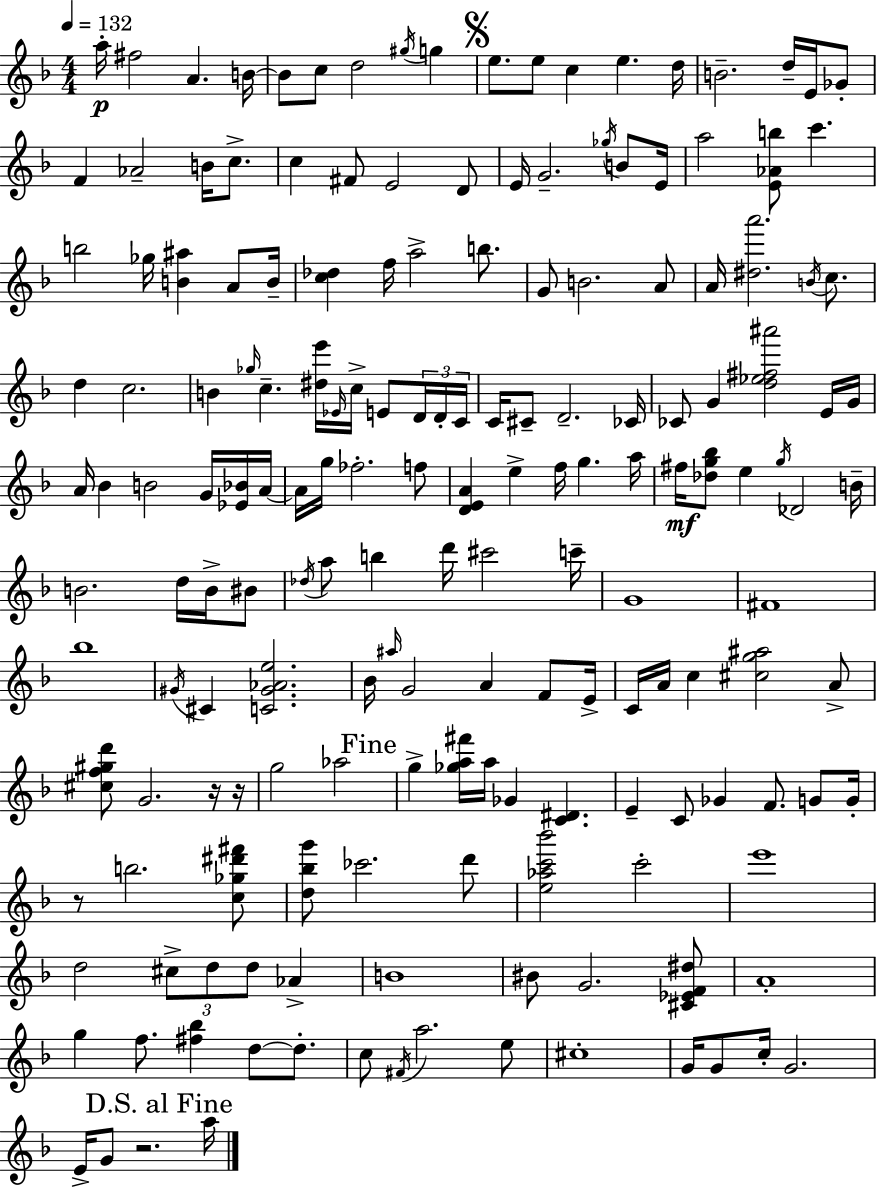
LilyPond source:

{
  \clef treble
  \numericTimeSignature
  \time 4/4
  \key d \minor
  \tempo 4 = 132
  a''16-.\p fis''2 a'4. b'16~ | b'8 c''8 d''2 \acciaccatura { gis''16 } g''4 | \mark \markup { \musicglyph "scripts.segno" } e''8. e''8 c''4 e''4. d''16 | b'2.-- d''16-- e'16 ges'8-. | \break f'4 aes'2-- b'16 c''8.-> | c''4 fis'8 e'2 d'8 | e'16 g'2.-- \acciaccatura { ges''16 } b'8 e'16 | a''2 <e' aes' b''>8 c'''4. | \break b''2 ges''16 <b' ais''>4 a'8 b'16-- | <c'' des''>4 f''16 a''2-> b''8. | g'8 b'2. a'8 | a'16 <dis'' a'''>2. \acciaccatura { b'16 } c''8. | \break d''4 c''2. | b'4 \grace { ges''16 } c''4.-- <dis'' e'''>16 \grace { ees'16 } c''16-> e'8 \tuplet 3/2 { d'16 d'16-. c'16 } | c'16 cis'8-- d'2.-- ces'16 | ces'8 g'4 <d'' ees'' fis'' ais'''>2 e'16 g'16 | \break a'16 bes'4 b'2 g'16 <ees' bes'>16 a'16~ | a'16 g''16 fes''2.-. f''8 | <d' e' a'>4 e''4-> f''16 g''4. a''16 | fis''16\mf <des'' g'' bes''>8 e''4 \acciaccatura { g''16 } des'2 b'16-- | \break b'2. d''16 b'16-> bis'8 | \acciaccatura { des''16 } a''8 b''4 d'''16 cis'''2 c'''16-- | g'1 | fis'1 | \break bes''1 | \acciaccatura { gis'16 } cis'4 <c' gis' aes' e''>2. | bes'16 \grace { ais''16 } g'2 a'4 f'8 e'16-> | c'16 a'16 c''4 <cis'' g'' ais''>2 a'8-> | \break <cis'' f'' gis'' d'''>8 g'2. r16 r16 | g''2 aes''2 | \once \override Score.RehearsalMark.break-visibility = #begin-of-line-invisible \once \override Score.RehearsalMark.self-alignment-X = #RIGHT \mark "Fine" g''4-> <ges'' a'' fis'''>16 a''16 ges'4 <c' dis'>4. | e'4-- c'8 ges'4 f'8. g'8 g'16-. | \break r8 b''2. <c'' ges'' dis''' fis'''>8 | <d'' bes'' g'''>8 ces'''2. d'''8 | <e'' aes'' c''' bes'''>2 c'''2-. | e'''1 | \break d''2 \tuplet 3/2 { cis''8-> d''8 d''8 } aes'4-> | b'1 | bis'8 g'2. <cis' ees' f' dis''>8 | a'1-. | \break g''4 f''8. <fis'' bes''>4 d''8~ d''8.-. | c''8 \acciaccatura { fis'16 } a''2. e''8 | cis''1-. | g'16 g'8 c''16-. g'2. | \break e'16-> g'8 r2. a''16 | \once \override Score.RehearsalMark.break-visibility = #begin-of-line-invisible \once \override Score.RehearsalMark.self-alignment-X = #RIGHT \mark "D.S. al Fine" \bar "|."
}